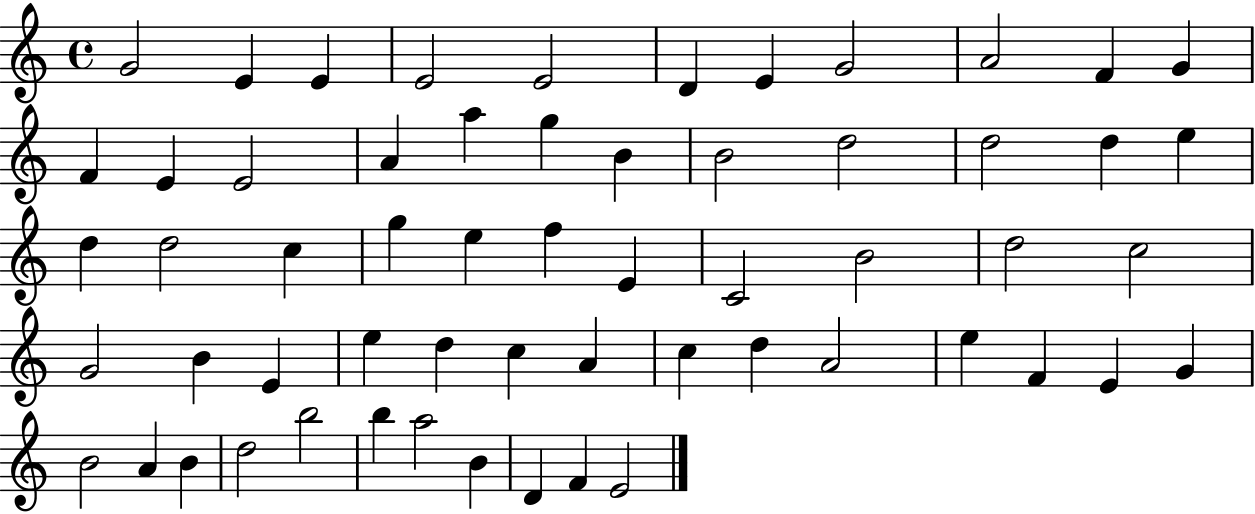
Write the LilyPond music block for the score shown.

{
  \clef treble
  \time 4/4
  \defaultTimeSignature
  \key c \major
  g'2 e'4 e'4 | e'2 e'2 | d'4 e'4 g'2 | a'2 f'4 g'4 | \break f'4 e'4 e'2 | a'4 a''4 g''4 b'4 | b'2 d''2 | d''2 d''4 e''4 | \break d''4 d''2 c''4 | g''4 e''4 f''4 e'4 | c'2 b'2 | d''2 c''2 | \break g'2 b'4 e'4 | e''4 d''4 c''4 a'4 | c''4 d''4 a'2 | e''4 f'4 e'4 g'4 | \break b'2 a'4 b'4 | d''2 b''2 | b''4 a''2 b'4 | d'4 f'4 e'2 | \break \bar "|."
}